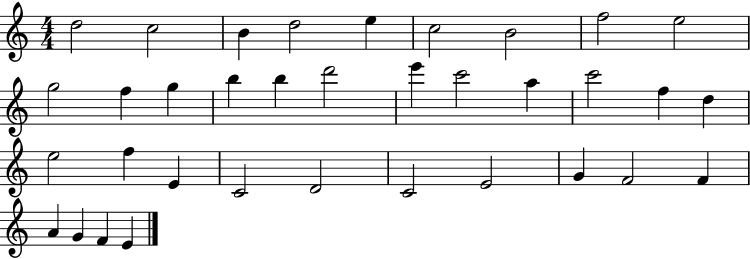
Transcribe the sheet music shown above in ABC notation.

X:1
T:
M:4/4
L:1/8
K:C
d4 c4 | B2 d4 e2 | c4 B4 | f4 e4 |
g4 f2 g2 | b2 b2 d'4 | e'2 c'4 a2 | c'4 f2 d2 |
e4 f2 E2 | C4 D4 | C4 E4 | G2 F4 F2 |
A2 G2 F2 E2 |]